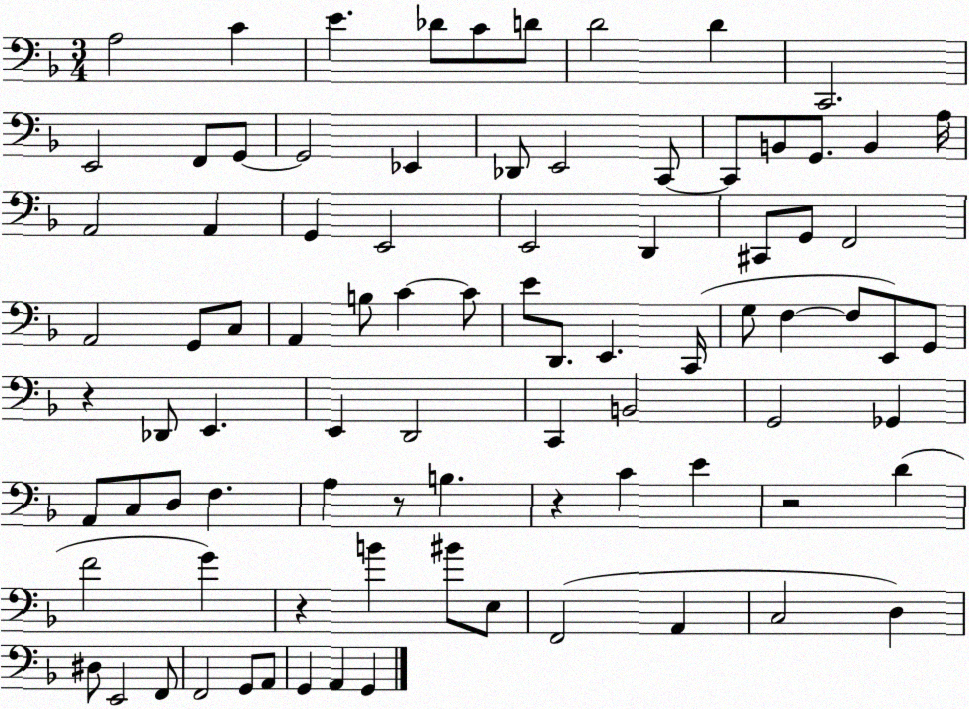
X:1
T:
M:3/4
L:1/8
K:F clef=bass
A,4 C2 | E3 _D C =D | D4 D2 | C,,6 |
E,,4 F,, G,,- | G,,4 _E,,2 | _D,, E,,4 C,,- | C,, =B,, G,,3/2 =B,,2 A,/2 |
A,,4 A,,2 | G,,2 E,,4 | E,,4 D,,2 | ^C,, G,, F,,4 |
A,,4 G,, C, | A,,2 =B, C2- C | E D,,3/2 E,,3 (C,,/2 | G, F,2- F, E,,) G,, |
z2 _D,, E,,3 | E,,2 D,,4 | C,,2 =B,,4 | G,,4 _G,,2 |
A,, C, D, F,3 | A,2 z =B,3 | z2 C2 E2 | z4 (D2 |
F4 G2) | z2 =B2 ^B E, | (F,,4 A,,2 | C,4 D,2) |
^D, E,,4 F,, | F,,4 G,, A,, | G,,2 A,,2 G,,2 |]